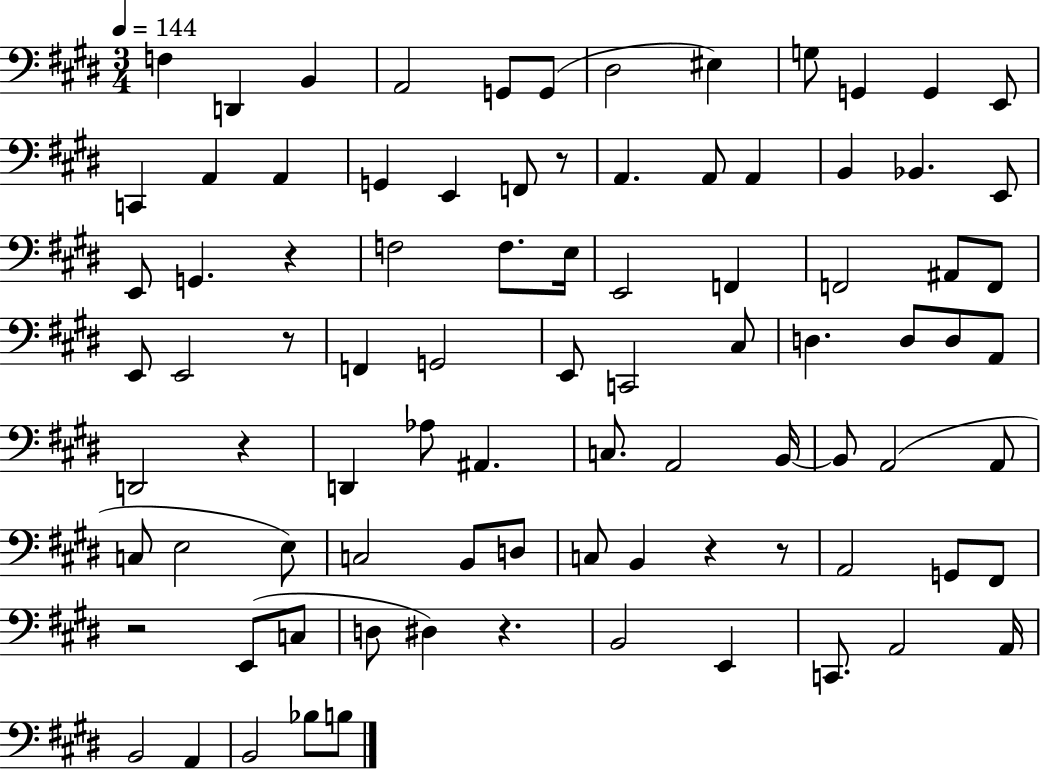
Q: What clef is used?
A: bass